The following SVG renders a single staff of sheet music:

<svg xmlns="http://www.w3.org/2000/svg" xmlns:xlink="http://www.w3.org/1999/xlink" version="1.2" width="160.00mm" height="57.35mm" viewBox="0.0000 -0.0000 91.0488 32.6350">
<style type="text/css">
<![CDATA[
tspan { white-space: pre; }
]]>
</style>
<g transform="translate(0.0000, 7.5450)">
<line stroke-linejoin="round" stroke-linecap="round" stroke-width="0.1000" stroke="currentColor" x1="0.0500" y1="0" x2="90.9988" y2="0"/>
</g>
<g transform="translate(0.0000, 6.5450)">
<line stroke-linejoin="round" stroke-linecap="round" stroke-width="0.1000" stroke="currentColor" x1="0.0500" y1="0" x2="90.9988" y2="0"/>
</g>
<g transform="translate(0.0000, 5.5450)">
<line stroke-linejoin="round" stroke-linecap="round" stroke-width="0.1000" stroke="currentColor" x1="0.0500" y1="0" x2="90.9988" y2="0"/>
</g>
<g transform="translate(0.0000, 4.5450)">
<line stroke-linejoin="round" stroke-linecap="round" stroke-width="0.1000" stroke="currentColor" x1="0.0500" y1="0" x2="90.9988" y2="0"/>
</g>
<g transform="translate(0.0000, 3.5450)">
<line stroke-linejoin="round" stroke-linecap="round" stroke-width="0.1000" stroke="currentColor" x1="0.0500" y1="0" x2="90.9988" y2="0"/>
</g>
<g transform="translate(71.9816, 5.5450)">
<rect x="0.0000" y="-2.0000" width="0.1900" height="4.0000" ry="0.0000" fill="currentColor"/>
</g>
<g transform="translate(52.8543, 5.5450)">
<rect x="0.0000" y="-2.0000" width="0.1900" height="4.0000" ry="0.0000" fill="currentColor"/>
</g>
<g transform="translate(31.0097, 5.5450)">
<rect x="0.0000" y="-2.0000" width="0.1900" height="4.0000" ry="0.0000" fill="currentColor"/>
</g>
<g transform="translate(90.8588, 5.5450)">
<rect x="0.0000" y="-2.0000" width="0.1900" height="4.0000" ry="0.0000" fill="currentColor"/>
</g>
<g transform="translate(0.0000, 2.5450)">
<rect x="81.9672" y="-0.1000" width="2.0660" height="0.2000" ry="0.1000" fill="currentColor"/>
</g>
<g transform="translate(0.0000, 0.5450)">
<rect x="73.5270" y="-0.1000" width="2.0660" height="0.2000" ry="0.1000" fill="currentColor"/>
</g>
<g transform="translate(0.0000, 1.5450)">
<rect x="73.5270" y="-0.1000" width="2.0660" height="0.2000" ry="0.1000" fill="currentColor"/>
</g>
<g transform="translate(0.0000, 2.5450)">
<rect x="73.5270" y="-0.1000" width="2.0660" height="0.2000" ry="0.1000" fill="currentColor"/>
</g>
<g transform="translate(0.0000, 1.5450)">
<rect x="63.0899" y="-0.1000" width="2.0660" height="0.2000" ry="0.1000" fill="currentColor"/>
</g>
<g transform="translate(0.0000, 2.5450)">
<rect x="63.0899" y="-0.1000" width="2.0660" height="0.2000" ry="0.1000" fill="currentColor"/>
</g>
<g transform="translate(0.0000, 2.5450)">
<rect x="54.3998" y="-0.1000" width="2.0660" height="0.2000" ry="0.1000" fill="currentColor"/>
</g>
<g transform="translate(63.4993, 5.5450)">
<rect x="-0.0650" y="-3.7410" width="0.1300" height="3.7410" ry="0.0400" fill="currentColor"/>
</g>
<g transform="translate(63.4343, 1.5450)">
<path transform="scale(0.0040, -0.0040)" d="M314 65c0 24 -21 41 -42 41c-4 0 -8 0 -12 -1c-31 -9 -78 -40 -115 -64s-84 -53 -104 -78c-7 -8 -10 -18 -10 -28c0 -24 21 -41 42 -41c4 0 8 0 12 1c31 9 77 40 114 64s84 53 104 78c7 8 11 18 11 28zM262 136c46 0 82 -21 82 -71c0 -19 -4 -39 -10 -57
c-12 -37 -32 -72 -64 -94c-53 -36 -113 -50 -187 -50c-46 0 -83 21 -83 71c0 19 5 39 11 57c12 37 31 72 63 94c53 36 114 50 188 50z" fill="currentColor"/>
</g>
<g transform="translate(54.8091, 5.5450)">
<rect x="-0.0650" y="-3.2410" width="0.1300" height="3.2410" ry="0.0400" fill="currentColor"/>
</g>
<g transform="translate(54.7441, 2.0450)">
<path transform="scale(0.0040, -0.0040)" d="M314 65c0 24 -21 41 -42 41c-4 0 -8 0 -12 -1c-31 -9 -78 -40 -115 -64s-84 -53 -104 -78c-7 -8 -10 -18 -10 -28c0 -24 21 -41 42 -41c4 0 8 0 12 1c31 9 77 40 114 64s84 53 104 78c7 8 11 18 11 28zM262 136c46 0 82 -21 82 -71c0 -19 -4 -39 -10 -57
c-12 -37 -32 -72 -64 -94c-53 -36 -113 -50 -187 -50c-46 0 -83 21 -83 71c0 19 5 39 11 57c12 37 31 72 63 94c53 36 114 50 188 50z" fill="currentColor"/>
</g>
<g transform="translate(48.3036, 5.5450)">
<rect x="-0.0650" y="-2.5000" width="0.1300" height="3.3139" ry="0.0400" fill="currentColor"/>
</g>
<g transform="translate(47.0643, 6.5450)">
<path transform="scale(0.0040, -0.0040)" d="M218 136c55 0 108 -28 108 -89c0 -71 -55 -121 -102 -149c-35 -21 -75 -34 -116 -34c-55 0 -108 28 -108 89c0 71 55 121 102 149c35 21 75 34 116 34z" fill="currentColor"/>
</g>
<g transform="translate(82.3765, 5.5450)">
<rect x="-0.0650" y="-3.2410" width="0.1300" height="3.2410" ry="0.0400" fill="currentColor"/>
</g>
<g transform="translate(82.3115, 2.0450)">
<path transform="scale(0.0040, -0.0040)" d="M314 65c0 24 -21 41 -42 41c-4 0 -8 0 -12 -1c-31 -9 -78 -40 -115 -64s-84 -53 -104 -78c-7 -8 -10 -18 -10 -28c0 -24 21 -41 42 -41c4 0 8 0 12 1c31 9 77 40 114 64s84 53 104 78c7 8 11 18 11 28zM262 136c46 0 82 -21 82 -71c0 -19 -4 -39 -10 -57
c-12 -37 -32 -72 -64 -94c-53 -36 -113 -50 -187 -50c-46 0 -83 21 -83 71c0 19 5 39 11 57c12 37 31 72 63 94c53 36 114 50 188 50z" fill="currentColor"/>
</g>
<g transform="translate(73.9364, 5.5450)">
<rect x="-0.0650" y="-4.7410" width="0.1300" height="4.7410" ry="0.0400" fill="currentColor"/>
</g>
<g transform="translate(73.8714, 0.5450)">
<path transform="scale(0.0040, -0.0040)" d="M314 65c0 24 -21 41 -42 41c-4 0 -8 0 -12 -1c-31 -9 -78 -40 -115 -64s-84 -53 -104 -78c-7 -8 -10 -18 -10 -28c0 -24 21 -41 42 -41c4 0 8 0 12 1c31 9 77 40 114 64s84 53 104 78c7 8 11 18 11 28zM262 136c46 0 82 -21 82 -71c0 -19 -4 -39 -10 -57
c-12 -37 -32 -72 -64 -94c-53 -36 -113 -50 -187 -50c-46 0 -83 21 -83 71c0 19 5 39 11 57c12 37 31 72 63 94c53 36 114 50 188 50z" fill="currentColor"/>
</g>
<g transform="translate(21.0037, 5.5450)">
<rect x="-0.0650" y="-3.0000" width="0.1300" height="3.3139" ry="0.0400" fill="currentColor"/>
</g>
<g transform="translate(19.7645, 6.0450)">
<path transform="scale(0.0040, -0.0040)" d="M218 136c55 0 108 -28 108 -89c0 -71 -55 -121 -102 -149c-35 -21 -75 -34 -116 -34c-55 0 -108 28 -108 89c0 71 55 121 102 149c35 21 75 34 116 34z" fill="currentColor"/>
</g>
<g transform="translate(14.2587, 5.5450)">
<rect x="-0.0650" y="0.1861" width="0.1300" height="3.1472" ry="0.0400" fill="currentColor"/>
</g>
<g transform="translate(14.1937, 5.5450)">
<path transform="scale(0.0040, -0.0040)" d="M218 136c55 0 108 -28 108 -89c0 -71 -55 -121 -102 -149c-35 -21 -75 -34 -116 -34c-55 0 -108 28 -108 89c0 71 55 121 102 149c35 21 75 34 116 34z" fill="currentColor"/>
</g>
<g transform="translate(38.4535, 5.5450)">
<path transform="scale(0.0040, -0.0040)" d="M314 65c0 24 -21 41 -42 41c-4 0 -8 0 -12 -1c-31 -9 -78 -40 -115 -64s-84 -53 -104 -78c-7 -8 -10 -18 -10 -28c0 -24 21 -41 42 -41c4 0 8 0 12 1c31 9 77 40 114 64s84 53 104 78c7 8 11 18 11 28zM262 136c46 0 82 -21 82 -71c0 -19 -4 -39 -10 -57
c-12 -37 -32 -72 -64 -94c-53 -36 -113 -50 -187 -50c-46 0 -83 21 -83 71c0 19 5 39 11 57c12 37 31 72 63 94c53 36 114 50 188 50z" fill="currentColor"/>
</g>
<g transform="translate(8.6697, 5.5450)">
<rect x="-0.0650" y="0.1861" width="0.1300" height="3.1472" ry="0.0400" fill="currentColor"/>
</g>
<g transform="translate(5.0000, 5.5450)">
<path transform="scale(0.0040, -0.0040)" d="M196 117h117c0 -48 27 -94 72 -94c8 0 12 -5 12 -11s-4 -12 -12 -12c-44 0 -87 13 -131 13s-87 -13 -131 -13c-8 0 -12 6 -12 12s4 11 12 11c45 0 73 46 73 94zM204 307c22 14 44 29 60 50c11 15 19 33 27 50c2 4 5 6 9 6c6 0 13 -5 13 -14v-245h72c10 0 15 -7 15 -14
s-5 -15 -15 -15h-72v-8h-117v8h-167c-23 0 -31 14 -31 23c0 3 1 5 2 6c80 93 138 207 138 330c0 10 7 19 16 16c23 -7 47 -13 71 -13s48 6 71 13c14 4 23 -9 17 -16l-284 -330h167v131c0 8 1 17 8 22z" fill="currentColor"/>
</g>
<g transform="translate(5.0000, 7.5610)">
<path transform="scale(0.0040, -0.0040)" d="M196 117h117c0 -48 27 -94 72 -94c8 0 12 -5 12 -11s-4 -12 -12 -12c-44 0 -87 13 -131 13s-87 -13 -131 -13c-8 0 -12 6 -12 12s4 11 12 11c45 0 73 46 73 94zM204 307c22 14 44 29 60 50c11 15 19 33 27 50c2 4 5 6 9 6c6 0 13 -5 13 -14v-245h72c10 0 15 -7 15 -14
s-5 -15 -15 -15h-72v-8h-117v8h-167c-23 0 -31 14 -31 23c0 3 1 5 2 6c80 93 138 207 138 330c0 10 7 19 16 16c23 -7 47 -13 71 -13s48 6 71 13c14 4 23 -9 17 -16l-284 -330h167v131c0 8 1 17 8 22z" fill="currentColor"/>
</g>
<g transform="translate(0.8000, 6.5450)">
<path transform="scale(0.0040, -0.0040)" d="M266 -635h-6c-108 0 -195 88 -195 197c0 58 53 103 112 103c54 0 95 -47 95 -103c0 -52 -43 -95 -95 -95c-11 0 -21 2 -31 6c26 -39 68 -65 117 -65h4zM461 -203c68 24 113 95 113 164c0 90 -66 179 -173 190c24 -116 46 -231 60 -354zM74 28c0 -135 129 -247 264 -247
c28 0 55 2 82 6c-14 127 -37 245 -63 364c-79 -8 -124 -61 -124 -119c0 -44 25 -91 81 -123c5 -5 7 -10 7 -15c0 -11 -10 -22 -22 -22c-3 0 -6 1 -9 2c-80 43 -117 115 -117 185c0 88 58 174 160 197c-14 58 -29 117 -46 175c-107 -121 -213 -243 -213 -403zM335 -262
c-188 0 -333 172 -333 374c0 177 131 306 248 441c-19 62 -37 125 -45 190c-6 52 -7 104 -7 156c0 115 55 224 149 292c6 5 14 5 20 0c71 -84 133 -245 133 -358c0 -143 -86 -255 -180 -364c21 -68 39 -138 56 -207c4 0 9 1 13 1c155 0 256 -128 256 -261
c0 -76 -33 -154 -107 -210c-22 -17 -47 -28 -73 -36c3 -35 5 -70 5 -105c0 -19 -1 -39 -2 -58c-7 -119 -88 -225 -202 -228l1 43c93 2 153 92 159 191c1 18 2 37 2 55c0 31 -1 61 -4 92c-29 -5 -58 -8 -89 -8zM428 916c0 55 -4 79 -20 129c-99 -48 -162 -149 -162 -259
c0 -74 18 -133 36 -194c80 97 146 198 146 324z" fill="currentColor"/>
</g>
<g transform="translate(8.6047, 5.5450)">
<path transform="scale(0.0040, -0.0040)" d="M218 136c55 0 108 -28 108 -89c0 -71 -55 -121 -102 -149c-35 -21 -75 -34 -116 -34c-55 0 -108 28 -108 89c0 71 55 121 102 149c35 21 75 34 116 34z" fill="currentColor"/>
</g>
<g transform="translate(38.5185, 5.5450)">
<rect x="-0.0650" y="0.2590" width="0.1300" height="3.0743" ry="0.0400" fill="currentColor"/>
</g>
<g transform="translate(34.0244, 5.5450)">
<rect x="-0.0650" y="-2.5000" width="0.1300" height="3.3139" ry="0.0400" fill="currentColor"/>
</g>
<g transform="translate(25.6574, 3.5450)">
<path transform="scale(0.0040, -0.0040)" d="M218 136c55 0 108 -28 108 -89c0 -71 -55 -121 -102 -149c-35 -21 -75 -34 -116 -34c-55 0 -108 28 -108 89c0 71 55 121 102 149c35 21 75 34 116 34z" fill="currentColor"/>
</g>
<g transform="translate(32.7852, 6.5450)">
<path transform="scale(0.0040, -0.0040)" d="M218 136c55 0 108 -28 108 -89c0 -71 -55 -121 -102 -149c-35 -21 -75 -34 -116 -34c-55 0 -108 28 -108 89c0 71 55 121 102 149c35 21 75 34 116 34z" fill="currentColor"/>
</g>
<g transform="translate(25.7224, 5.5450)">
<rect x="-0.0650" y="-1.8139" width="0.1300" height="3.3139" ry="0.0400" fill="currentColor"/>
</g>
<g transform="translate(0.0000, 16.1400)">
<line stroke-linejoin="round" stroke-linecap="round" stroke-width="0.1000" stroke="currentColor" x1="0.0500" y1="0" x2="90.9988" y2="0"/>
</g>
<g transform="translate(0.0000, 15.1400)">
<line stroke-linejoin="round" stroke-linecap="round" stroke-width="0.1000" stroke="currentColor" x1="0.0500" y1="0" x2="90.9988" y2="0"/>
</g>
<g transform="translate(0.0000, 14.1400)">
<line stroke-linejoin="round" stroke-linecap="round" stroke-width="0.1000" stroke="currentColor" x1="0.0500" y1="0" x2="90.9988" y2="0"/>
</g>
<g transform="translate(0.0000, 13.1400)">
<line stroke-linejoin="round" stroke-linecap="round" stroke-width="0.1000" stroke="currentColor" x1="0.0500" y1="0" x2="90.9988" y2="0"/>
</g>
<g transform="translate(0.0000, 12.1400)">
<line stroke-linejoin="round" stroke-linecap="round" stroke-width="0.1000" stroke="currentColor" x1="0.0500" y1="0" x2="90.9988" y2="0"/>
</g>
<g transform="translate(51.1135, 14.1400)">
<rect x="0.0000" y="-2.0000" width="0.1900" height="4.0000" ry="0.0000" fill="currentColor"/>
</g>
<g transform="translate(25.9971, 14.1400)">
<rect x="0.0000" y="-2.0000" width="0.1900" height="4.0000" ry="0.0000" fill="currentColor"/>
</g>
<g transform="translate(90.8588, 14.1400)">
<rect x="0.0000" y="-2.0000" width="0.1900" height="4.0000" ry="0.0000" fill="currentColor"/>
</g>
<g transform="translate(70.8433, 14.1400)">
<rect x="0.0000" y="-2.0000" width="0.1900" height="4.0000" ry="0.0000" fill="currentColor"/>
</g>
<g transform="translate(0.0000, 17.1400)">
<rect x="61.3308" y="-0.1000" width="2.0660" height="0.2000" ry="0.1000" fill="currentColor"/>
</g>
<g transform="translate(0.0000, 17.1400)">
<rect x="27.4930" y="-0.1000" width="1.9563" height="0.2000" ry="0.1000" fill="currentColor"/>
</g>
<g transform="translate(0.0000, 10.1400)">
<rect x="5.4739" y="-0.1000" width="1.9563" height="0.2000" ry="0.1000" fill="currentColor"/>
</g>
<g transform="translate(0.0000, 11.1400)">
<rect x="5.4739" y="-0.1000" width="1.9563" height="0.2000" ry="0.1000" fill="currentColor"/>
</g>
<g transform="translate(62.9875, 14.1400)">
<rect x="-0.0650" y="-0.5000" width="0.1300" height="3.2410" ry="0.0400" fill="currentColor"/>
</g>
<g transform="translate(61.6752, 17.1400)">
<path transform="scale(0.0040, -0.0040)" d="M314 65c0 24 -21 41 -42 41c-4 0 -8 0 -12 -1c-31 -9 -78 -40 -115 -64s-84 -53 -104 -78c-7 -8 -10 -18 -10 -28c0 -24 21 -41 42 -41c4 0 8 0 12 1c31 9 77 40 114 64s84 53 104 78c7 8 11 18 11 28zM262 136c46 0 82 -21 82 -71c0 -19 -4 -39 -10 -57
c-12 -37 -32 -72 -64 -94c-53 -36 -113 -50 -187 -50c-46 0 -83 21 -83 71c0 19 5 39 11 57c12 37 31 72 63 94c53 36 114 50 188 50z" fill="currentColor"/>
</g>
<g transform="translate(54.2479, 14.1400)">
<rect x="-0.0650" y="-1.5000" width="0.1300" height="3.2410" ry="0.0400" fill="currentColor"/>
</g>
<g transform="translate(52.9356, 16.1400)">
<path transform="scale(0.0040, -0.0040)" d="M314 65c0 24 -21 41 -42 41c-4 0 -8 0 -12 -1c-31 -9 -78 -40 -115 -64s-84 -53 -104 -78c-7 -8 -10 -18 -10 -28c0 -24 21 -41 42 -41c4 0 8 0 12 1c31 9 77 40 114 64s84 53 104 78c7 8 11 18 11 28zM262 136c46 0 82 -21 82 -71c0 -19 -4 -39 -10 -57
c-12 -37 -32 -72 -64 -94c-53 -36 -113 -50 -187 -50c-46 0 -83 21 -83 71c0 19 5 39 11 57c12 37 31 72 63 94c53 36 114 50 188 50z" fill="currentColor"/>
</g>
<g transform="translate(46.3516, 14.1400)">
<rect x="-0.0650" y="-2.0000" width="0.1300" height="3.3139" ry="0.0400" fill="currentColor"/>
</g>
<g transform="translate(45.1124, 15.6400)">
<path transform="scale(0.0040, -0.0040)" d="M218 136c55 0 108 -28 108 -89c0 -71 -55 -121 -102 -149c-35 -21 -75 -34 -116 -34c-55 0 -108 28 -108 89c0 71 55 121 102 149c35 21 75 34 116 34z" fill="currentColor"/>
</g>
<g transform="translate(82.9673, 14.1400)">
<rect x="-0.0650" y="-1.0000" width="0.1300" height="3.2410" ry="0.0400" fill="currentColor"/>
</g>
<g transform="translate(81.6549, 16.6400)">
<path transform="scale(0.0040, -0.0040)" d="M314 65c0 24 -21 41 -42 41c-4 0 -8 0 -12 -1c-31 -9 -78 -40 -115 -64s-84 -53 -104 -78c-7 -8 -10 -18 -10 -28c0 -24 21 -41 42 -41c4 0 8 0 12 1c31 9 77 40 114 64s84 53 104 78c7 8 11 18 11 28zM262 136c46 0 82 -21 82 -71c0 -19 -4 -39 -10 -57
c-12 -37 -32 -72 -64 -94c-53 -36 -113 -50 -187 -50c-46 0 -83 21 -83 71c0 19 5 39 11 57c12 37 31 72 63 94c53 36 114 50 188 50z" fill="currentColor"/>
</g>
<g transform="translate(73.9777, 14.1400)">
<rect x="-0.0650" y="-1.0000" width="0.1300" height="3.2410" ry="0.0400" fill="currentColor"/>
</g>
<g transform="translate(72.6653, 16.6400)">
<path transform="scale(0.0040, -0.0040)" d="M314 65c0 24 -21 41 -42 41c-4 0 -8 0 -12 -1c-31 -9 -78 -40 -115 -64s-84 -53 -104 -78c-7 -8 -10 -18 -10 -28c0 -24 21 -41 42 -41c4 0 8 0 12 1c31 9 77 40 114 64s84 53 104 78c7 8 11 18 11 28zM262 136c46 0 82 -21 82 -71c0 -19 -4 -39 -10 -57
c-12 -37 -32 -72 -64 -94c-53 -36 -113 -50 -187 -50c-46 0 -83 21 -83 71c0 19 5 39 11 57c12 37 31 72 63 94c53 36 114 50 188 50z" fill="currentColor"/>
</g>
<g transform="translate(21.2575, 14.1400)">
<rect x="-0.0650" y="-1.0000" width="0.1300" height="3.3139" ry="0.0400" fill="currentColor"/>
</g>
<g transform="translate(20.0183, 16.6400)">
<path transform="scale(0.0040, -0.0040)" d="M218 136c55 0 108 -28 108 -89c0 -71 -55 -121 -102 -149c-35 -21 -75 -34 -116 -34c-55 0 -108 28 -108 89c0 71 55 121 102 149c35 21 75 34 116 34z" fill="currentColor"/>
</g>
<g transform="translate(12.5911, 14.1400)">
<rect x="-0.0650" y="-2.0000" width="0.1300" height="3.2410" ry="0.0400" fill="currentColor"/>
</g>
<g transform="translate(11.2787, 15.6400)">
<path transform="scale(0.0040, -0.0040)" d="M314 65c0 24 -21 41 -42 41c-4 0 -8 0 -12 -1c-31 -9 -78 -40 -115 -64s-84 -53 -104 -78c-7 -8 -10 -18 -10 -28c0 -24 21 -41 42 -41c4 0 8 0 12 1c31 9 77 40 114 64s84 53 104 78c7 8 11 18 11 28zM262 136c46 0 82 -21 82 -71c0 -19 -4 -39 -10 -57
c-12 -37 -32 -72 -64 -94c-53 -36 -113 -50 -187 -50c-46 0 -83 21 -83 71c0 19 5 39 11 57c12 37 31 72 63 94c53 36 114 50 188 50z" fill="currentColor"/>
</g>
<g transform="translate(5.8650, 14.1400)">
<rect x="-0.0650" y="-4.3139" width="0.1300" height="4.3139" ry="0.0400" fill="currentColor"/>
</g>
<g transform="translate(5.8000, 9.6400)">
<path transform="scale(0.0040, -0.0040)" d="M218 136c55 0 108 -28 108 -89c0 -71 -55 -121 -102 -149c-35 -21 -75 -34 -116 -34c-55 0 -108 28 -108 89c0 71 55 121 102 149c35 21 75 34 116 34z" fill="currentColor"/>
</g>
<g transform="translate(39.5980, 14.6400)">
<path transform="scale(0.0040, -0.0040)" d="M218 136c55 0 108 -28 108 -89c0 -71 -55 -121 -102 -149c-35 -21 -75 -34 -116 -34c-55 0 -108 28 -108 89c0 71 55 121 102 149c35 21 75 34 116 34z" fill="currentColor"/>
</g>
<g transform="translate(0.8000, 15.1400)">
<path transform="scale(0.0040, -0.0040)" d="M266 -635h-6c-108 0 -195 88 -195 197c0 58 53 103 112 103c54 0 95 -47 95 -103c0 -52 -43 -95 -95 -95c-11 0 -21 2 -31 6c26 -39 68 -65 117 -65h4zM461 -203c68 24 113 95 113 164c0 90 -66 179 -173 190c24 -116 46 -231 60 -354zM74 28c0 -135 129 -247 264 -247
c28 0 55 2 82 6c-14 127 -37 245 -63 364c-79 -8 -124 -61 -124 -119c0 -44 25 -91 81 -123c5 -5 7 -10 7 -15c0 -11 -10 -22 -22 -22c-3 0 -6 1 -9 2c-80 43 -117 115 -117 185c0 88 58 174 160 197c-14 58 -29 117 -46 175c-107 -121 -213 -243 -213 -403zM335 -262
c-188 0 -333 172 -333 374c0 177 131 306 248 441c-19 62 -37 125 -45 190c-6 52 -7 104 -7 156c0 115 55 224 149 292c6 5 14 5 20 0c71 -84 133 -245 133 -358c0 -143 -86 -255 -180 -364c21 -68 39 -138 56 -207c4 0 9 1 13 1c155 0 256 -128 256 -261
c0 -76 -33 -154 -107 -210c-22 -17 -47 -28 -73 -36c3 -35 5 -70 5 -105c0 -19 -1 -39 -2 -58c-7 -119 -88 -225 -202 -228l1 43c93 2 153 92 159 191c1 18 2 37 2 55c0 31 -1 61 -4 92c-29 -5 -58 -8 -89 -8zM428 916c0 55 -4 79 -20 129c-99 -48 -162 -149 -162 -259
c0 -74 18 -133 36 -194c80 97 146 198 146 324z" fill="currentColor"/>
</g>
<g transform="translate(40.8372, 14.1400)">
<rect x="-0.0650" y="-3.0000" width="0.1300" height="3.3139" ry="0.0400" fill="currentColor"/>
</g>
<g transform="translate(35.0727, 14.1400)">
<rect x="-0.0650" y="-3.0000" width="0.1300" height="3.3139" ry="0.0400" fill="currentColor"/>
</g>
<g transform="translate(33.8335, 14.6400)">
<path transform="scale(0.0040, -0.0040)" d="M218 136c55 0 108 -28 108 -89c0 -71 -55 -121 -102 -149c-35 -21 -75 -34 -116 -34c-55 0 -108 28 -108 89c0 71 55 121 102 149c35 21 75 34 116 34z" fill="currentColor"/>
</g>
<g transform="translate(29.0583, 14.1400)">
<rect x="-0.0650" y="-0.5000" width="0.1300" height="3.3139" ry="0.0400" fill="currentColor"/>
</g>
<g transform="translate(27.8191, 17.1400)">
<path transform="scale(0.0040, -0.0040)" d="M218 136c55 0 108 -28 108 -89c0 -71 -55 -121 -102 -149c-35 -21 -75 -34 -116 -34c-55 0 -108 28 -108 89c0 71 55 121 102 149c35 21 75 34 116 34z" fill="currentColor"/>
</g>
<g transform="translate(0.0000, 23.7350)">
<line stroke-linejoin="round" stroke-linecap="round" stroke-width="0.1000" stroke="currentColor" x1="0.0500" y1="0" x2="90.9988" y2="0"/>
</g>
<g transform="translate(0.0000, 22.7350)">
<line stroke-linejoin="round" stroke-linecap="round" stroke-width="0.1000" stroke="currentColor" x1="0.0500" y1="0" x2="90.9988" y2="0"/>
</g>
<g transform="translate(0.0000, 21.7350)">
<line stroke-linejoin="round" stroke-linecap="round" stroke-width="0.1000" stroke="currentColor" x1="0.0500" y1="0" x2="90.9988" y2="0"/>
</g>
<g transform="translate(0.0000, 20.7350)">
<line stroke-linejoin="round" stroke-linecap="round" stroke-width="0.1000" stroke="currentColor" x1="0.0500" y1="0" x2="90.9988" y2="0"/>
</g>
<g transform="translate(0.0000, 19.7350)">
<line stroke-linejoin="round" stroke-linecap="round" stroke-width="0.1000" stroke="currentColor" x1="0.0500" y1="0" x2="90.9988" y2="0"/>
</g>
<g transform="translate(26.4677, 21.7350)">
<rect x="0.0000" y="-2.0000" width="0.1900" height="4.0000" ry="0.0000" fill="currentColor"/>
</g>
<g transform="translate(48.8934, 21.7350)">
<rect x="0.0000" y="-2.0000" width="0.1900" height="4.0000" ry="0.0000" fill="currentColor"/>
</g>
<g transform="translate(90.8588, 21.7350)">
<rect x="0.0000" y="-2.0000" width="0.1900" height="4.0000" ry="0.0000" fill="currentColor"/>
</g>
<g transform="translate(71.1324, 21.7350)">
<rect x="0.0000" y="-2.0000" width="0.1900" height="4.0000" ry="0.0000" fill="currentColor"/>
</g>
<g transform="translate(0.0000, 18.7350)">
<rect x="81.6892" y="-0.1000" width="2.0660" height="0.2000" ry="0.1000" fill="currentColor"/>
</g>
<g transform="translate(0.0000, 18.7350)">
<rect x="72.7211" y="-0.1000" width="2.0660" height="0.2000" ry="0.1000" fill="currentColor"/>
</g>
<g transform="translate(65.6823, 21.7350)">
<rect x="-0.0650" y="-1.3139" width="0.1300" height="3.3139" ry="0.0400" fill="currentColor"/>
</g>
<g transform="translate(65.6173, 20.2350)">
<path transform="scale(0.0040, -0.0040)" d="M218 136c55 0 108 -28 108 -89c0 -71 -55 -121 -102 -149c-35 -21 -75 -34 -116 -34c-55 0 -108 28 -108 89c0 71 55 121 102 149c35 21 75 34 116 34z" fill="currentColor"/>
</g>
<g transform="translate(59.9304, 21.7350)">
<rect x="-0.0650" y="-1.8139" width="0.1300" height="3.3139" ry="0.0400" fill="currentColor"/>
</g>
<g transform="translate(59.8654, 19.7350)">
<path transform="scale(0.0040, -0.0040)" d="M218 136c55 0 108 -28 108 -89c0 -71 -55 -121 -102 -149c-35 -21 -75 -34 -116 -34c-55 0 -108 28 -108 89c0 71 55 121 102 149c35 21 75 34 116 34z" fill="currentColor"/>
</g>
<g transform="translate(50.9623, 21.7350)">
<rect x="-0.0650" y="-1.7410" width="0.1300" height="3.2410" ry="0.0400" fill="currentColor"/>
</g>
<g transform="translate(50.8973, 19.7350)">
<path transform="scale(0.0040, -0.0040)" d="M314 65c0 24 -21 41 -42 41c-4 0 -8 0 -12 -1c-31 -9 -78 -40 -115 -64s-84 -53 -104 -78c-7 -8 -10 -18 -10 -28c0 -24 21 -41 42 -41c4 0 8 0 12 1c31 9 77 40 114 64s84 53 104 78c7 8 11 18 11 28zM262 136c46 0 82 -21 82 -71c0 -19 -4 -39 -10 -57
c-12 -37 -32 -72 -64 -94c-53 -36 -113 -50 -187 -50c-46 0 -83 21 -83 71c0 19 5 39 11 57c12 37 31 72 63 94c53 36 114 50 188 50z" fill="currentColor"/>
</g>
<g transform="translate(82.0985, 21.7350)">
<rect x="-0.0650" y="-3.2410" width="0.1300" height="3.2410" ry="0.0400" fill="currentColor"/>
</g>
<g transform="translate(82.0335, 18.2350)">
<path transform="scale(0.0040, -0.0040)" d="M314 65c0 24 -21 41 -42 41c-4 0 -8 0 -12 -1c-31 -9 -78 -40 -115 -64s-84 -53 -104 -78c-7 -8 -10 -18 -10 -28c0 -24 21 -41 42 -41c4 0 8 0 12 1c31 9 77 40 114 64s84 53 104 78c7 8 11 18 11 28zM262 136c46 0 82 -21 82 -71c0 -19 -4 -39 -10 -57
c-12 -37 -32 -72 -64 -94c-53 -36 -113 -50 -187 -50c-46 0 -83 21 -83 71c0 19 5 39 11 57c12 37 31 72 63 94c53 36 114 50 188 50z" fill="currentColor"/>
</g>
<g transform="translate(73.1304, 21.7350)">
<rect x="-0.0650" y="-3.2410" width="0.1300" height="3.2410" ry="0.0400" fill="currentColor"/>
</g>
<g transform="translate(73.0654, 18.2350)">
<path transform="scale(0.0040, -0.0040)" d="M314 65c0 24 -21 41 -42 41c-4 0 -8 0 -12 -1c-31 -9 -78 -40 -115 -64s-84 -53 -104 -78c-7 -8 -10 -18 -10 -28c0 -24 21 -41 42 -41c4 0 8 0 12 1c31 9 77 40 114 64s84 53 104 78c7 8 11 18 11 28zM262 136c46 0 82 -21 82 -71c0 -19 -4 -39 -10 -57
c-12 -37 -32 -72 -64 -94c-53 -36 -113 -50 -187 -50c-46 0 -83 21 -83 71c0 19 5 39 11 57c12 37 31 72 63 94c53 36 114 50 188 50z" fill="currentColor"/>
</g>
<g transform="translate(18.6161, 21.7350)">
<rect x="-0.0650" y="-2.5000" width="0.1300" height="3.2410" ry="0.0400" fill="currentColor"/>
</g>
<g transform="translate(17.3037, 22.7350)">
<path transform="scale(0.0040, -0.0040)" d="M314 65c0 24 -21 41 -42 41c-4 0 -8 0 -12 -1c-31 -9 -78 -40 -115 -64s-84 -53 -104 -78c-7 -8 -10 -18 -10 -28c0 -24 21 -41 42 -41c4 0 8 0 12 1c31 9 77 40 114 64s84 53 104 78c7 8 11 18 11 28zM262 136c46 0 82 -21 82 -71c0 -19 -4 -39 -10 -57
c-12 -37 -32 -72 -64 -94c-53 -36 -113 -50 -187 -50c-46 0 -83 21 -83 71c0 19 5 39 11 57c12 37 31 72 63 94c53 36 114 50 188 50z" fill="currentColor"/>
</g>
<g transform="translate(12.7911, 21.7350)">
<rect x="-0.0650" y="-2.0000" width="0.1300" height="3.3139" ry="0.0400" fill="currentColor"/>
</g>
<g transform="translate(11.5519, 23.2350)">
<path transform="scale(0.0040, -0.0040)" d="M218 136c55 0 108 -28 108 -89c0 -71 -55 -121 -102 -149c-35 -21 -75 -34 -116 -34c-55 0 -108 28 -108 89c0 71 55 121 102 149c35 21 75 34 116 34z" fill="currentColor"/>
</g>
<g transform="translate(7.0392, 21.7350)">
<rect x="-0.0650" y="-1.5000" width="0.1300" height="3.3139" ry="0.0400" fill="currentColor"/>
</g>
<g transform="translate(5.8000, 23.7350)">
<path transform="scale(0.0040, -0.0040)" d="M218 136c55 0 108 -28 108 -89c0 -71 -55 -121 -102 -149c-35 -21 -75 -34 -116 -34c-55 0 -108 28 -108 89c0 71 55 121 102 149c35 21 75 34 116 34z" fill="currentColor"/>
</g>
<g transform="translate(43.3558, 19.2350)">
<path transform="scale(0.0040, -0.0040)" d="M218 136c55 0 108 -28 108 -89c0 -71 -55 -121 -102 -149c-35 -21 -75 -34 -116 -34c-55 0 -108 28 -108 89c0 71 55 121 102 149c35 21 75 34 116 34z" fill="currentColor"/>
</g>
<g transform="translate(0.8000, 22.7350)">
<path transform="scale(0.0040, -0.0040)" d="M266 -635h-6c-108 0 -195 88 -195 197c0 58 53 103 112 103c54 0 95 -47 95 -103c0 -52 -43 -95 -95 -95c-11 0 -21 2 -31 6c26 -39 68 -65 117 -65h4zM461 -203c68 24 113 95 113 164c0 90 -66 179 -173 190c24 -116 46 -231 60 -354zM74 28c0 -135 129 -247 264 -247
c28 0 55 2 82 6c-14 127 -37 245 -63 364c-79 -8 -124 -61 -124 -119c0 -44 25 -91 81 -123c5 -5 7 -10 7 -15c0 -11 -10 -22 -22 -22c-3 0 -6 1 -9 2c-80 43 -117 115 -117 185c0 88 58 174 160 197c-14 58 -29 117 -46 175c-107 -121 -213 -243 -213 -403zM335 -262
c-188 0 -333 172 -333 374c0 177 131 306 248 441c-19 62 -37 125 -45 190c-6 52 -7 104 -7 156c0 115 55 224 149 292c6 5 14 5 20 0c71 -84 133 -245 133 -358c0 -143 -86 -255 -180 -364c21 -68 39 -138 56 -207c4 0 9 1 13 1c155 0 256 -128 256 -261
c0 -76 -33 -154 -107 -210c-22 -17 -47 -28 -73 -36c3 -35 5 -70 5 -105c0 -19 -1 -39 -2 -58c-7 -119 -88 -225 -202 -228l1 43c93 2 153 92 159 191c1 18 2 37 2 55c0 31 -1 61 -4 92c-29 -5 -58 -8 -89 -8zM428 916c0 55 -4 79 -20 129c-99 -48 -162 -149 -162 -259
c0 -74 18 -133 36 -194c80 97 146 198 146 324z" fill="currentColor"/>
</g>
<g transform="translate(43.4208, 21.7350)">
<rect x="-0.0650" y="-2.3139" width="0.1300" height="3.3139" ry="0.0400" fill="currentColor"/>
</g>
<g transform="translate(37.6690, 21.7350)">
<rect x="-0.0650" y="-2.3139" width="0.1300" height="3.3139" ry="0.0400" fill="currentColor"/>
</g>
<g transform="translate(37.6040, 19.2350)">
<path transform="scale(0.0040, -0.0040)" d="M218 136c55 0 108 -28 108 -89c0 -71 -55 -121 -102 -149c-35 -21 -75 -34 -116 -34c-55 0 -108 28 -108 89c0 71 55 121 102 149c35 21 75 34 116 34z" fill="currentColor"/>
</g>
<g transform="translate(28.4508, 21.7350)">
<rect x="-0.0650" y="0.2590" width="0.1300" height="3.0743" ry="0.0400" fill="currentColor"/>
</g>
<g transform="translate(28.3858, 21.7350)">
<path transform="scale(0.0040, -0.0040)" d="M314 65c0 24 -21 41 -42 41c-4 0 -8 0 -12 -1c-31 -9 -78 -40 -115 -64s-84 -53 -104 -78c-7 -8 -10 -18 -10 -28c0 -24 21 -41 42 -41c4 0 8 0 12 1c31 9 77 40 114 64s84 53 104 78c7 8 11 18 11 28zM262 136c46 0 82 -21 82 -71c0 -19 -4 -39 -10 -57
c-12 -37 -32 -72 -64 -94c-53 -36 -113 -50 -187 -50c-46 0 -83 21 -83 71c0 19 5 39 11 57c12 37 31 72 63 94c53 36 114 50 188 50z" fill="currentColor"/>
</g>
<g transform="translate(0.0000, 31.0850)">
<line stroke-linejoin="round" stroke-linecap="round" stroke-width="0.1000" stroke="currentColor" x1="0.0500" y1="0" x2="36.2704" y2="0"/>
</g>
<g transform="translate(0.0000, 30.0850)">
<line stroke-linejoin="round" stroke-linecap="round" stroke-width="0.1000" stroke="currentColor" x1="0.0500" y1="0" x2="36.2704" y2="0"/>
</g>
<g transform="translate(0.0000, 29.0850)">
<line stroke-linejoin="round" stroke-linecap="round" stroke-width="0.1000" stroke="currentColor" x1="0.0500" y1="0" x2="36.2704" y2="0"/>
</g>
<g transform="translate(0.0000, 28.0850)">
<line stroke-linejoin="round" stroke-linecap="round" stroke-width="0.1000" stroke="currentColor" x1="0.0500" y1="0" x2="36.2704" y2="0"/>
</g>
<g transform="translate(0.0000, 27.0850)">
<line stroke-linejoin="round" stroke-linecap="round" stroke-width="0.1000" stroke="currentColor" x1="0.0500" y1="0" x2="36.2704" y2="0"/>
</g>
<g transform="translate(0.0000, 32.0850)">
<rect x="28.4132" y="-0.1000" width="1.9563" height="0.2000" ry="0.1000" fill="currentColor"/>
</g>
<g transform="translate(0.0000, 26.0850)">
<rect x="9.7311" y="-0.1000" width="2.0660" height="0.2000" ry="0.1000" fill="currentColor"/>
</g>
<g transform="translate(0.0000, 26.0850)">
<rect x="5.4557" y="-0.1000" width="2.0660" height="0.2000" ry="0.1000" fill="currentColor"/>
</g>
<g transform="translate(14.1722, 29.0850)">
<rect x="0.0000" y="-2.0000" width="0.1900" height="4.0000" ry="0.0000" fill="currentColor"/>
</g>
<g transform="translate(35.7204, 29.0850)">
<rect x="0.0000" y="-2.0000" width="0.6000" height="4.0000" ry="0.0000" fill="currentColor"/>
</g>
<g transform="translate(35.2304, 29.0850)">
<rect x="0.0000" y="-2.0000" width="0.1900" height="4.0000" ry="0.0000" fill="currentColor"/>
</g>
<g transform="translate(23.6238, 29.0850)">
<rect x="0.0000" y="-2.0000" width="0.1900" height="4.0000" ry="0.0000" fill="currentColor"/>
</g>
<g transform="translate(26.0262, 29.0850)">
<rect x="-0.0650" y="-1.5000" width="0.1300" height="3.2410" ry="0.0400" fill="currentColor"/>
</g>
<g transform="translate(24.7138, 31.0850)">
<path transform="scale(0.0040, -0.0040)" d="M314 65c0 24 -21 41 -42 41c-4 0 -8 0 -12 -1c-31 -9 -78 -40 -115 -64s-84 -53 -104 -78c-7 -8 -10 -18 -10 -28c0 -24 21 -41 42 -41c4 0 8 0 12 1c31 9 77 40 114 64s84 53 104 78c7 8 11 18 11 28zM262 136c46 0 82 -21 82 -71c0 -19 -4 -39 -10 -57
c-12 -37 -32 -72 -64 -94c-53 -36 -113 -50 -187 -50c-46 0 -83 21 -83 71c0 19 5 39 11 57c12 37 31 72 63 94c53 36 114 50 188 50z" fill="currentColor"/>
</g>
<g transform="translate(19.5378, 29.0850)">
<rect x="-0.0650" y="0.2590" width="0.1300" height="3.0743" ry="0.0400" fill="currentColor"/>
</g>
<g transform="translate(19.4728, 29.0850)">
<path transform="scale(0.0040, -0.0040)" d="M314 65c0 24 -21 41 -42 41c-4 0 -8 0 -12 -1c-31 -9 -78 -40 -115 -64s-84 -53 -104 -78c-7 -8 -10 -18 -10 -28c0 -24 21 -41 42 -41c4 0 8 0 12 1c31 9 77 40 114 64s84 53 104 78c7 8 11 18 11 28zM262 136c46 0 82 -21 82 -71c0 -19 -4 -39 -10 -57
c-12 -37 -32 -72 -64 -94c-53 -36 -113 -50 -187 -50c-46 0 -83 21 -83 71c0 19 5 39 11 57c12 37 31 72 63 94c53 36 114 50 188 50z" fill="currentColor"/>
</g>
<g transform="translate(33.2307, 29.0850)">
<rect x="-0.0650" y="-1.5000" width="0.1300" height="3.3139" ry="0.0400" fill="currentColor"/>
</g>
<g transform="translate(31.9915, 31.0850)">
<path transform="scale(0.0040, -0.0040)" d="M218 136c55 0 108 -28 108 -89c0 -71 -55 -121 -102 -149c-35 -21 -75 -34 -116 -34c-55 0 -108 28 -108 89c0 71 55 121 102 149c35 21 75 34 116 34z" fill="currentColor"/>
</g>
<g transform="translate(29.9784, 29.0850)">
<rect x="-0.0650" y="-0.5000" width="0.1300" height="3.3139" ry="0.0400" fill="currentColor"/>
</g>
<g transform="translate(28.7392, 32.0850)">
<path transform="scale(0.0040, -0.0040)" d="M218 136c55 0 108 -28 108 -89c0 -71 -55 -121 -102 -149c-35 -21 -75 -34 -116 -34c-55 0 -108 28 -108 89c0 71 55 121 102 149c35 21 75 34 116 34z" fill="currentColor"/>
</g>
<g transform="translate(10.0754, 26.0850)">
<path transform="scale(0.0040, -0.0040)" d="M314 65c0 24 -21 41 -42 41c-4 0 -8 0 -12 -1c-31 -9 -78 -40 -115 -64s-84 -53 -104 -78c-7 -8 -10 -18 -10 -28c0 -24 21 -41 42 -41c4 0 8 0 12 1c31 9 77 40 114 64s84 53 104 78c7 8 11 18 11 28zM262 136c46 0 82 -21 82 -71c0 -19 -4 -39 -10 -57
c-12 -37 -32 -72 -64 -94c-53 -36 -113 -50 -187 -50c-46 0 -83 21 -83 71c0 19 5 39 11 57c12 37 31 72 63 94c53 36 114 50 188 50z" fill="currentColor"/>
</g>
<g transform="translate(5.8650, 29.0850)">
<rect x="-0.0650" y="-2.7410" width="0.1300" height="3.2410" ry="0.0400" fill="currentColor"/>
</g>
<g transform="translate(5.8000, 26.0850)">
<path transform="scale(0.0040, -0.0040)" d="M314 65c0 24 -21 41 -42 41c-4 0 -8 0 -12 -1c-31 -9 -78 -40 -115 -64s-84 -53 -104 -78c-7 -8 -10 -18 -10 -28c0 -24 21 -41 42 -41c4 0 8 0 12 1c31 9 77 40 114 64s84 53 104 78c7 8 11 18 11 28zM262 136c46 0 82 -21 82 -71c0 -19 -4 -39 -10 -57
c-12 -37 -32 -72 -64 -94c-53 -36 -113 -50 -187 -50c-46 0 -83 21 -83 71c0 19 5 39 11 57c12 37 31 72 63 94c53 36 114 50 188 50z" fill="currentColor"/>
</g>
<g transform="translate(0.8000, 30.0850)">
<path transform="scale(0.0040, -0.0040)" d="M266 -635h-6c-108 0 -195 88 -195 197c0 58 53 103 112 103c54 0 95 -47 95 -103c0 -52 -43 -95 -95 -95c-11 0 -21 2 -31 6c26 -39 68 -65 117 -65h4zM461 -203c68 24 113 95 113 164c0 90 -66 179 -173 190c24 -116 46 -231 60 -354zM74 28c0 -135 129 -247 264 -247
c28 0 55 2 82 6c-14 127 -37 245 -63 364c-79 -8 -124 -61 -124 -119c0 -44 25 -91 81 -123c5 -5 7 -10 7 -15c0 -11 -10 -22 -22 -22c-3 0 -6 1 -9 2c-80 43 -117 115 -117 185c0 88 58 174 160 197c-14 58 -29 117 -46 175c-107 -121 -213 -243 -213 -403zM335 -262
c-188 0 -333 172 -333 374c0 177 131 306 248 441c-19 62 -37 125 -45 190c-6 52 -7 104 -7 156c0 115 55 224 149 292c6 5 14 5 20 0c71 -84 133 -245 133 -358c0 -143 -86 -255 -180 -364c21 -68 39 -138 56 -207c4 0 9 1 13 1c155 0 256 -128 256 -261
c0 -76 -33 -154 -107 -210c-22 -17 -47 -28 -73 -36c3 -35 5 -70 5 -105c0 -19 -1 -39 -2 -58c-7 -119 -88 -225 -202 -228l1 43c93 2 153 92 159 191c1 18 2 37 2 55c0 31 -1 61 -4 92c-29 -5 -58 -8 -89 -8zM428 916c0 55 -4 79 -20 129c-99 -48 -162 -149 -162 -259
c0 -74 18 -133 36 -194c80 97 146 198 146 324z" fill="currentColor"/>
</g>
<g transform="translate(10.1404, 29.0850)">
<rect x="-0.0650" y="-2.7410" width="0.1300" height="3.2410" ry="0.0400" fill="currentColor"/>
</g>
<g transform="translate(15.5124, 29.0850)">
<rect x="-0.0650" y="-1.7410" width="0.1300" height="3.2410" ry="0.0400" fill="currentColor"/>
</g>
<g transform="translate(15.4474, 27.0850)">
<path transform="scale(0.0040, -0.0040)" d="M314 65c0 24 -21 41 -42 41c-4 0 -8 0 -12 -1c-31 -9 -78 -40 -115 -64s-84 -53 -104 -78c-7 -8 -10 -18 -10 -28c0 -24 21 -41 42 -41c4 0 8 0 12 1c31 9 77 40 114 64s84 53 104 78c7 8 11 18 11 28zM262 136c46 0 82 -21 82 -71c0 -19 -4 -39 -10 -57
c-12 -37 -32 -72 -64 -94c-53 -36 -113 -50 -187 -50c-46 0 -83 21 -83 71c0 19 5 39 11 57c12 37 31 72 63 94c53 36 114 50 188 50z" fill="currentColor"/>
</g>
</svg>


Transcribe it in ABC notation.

X:1
T:
M:4/4
L:1/8
K:C
B2 B2 A2 f2 | G2 B4 G2 | b4 c'4 | e'4 b4 |
d'2 F4 D2 | C2 A2 A2 F2 | E4 C4 | D4 D4 |
E2 F2 G4 | B4 g2 g2 | f4 f2 e2 | b4 b4 |
a4 a4 | f4 B4 | E4 C2 E2 |]